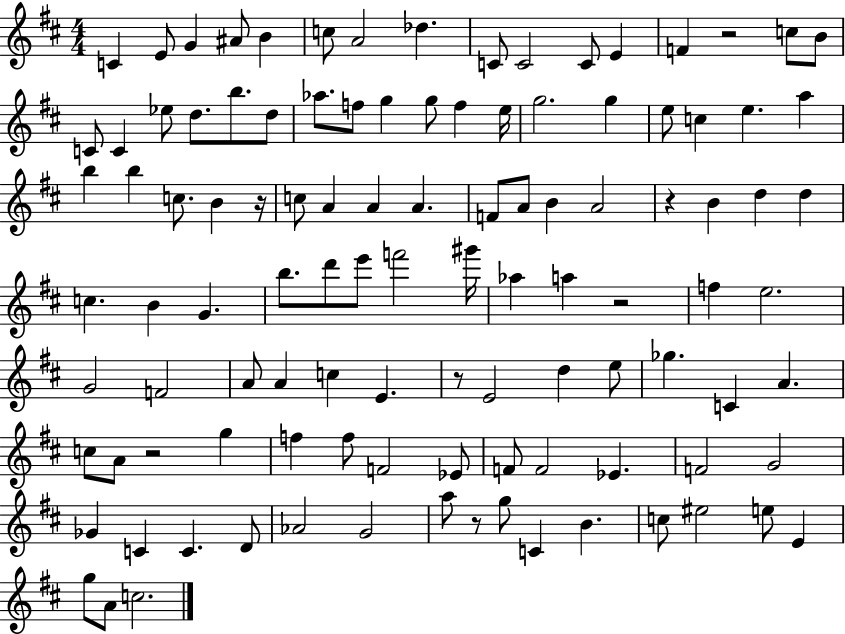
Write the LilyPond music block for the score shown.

{
  \clef treble
  \numericTimeSignature
  \time 4/4
  \key d \major
  c'4 e'8 g'4 ais'8 b'4 | c''8 a'2 des''4. | c'8 c'2 c'8 e'4 | f'4 r2 c''8 b'8 | \break c'8 c'4 ees''8 d''8. b''8. d''8 | aes''8. f''8 g''4 g''8 f''4 e''16 | g''2. g''4 | e''8 c''4 e''4. a''4 | \break b''4 b''4 c''8. b'4 r16 | c''8 a'4 a'4 a'4. | f'8 a'8 b'4 a'2 | r4 b'4 d''4 d''4 | \break c''4. b'4 g'4. | b''8. d'''8 e'''8 f'''2 gis'''16 | aes''4 a''4 r2 | f''4 e''2. | \break g'2 f'2 | a'8 a'4 c''4 e'4. | r8 e'2 d''4 e''8 | ges''4. c'4 a'4. | \break c''8 a'8 r2 g''4 | f''4 f''8 f'2 ees'8 | f'8 f'2 ees'4. | f'2 g'2 | \break ges'4 c'4 c'4. d'8 | aes'2 g'2 | a''8 r8 g''8 c'4 b'4. | c''8 eis''2 e''8 e'4 | \break g''8 a'8 c''2. | \bar "|."
}